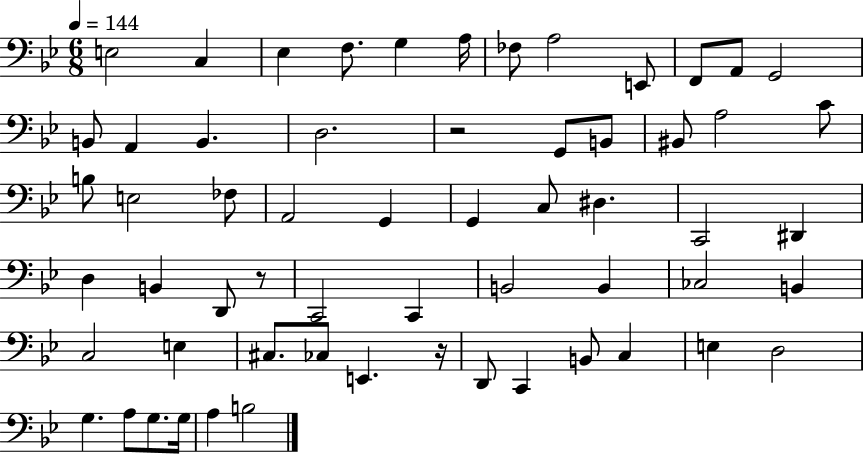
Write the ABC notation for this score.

X:1
T:
M:6/8
L:1/8
Q:1/4=144
K:Bb clef=bass
=E,4 C,2 | E,2 F,3/2 G,2 A,/2 | _F, A,4 =E,, | F,, A,, G,,4 |
=B,, A,,2 =B,,3 | D,6 | z4 G,, =B,, | ^B,, A,4 C |
=B, =E,4 _F, | A,,4 G,,2 | G,,2 C, ^D,3 | C,,4 ^D,,2 |
D,2 =B,,2 D,, z | C,,4 C,,2 | =B,,4 =B,,2 | _C,4 =B,,2 |
C,4 =E,2 | ^C,3/2 _C, =E,,3 z/2 | D,, C,,2 =B,, C,2 | =E,2 D,4 |
G,3 A, G,3/2 G,/2 | A,2 =B,4 |]